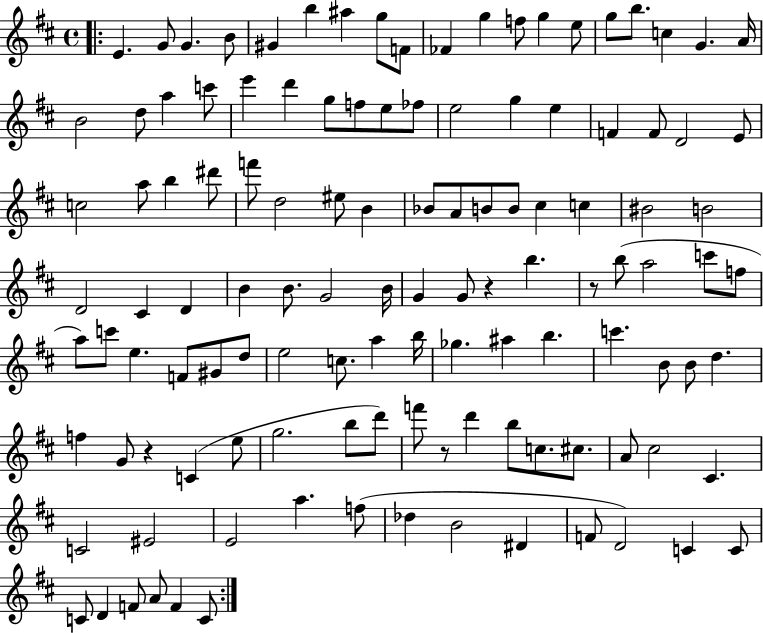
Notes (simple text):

E4/q. G4/e G4/q. B4/e G#4/q B5/q A#5/q G5/e F4/e Fb4/q G5/q F5/e G5/q E5/e G5/e B5/e. C5/q G4/q. A4/s B4/h D5/e A5/q C6/e E6/q D6/q G5/e F5/e E5/e Fb5/e E5/h G5/q E5/q F4/q F4/e D4/h E4/e C5/h A5/e B5/q D#6/e F6/e D5/h E#5/e B4/q Bb4/e A4/e B4/e B4/e C#5/q C5/q B#4/h B4/h D4/h C#4/q D4/q B4/q B4/e. G4/h B4/s G4/q G4/e R/q B5/q. R/e B5/e A5/h C6/e F5/e A5/e C6/e E5/q. F4/e G#4/e D5/e E5/h C5/e. A5/q B5/s Gb5/q. A#5/q B5/q. C6/q. B4/e B4/e D5/q. F5/q G4/e R/q C4/q E5/e G5/h. B5/e D6/e F6/e R/e D6/q B5/e C5/e. C#5/e. A4/e C#5/h C#4/q. C4/h E#4/h E4/h A5/q. F5/e Db5/q B4/h D#4/q F4/e D4/h C4/q C4/e C4/e D4/q F4/e A4/e F4/q C4/e